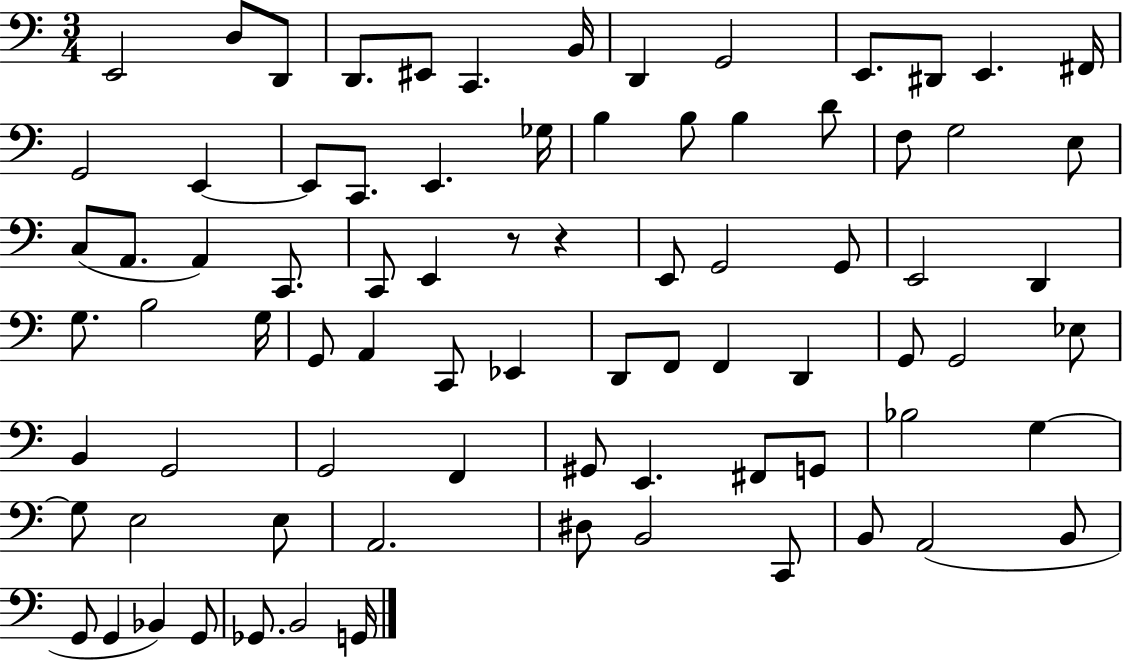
{
  \clef bass
  \numericTimeSignature
  \time 3/4
  \key c \major
  e,2 d8 d,8 | d,8. eis,8 c,4. b,16 | d,4 g,2 | e,8. dis,8 e,4. fis,16 | \break g,2 e,4~ | e,8 c,8. e,4. ges16 | b4 b8 b4 d'8 | f8 g2 e8 | \break c8( a,8. a,4) c,8. | c,8 e,4 r8 r4 | e,8 g,2 g,8 | e,2 d,4 | \break g8. b2 g16 | g,8 a,4 c,8 ees,4 | d,8 f,8 f,4 d,4 | g,8 g,2 ees8 | \break b,4 g,2 | g,2 f,4 | gis,8 e,4. fis,8 g,8 | bes2 g4~ | \break g8 e2 e8 | a,2. | dis8 b,2 c,8 | b,8 a,2( b,8 | \break g,8 g,4 bes,4) g,8 | ges,8. b,2 g,16 | \bar "|."
}